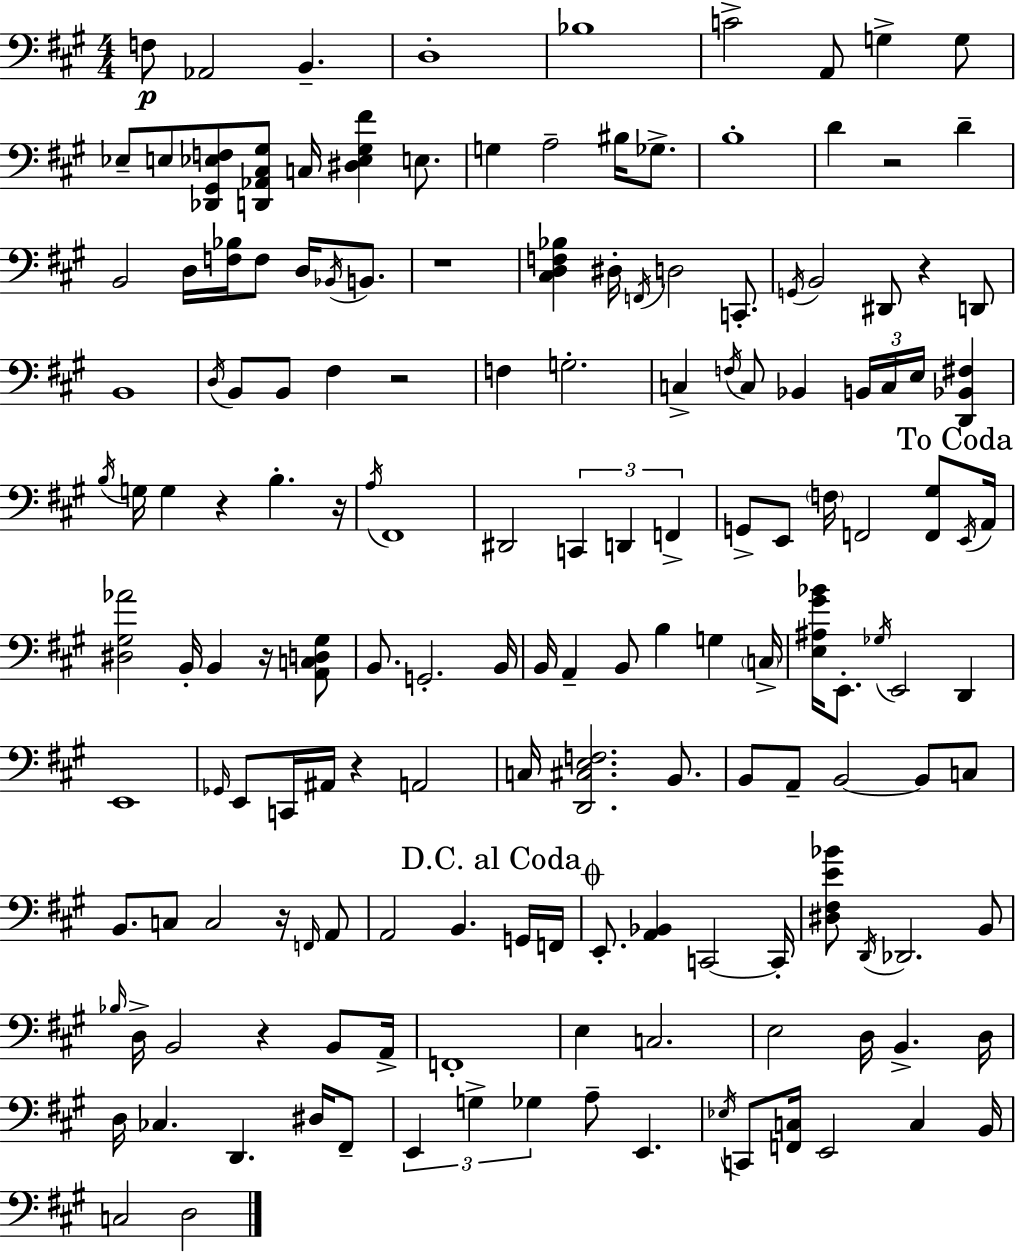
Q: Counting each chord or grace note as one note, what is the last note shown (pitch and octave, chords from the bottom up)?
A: D3